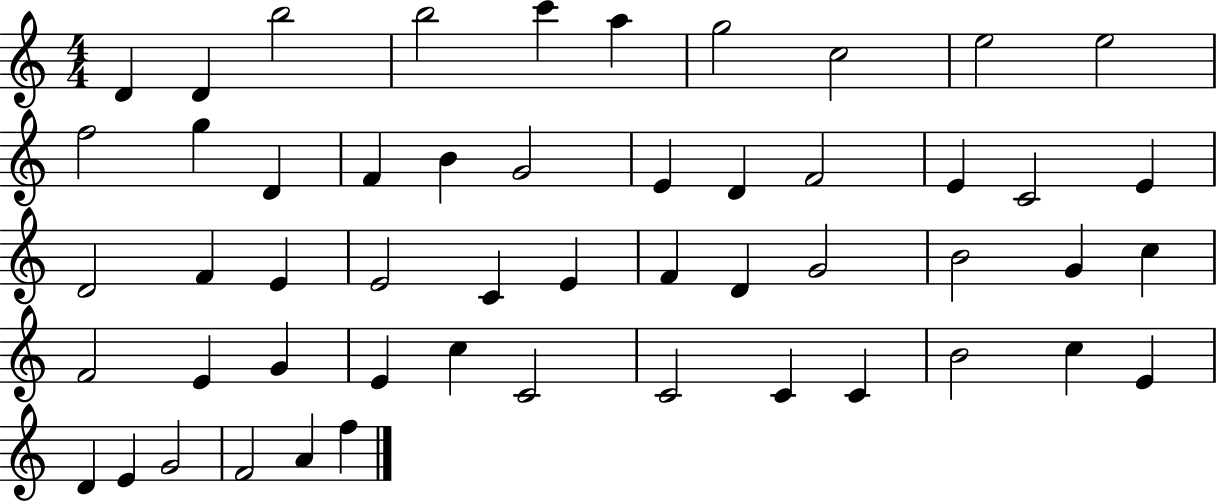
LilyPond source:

{
  \clef treble
  \numericTimeSignature
  \time 4/4
  \key c \major
  d'4 d'4 b''2 | b''2 c'''4 a''4 | g''2 c''2 | e''2 e''2 | \break f''2 g''4 d'4 | f'4 b'4 g'2 | e'4 d'4 f'2 | e'4 c'2 e'4 | \break d'2 f'4 e'4 | e'2 c'4 e'4 | f'4 d'4 g'2 | b'2 g'4 c''4 | \break f'2 e'4 g'4 | e'4 c''4 c'2 | c'2 c'4 c'4 | b'2 c''4 e'4 | \break d'4 e'4 g'2 | f'2 a'4 f''4 | \bar "|."
}